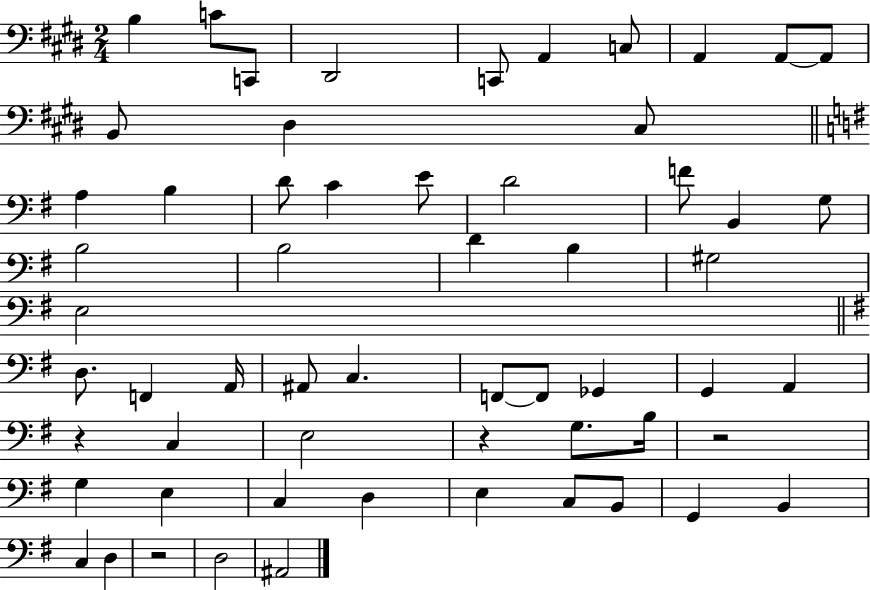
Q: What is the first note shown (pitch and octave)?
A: B3